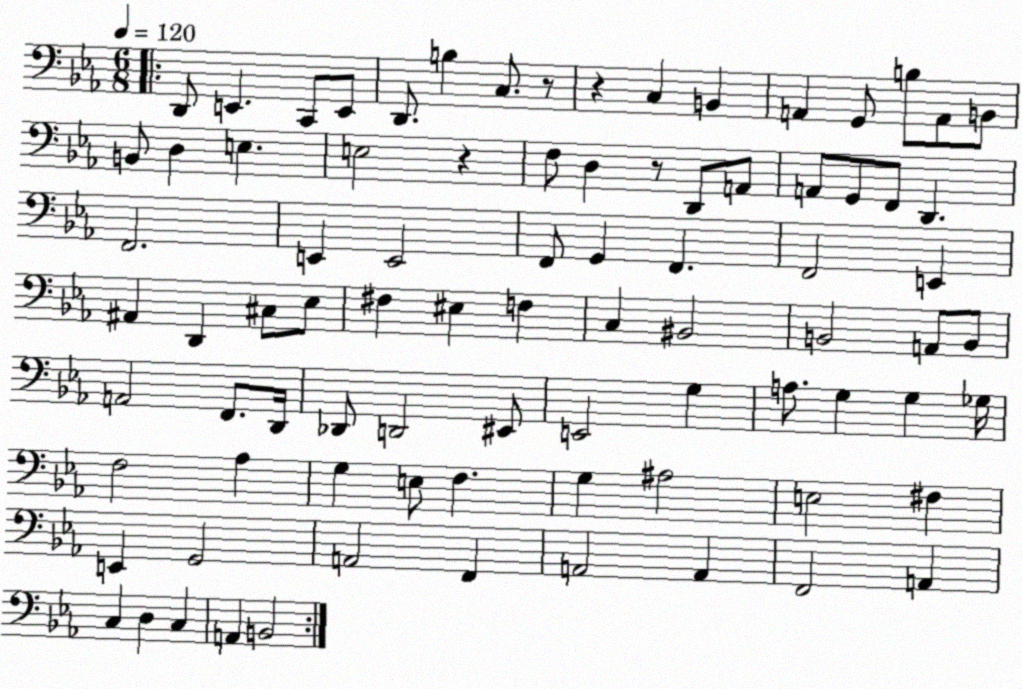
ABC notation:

X:1
T:
M:6/8
L:1/8
Q:1/4=120
K:Eb clef=bass
|: D,, =E,,3 C,, =E,, | D,,3/2 =B,2 C,3/2 z | z2 C,2 =B,,2 | =A,,2 G,, =B, =A,, =B,, |
=B,, D,2 =E,3 | =E,4 z2 | F, D,2 z D,, =A,, | =A,, G,, F,, D,,3 |
F,,6 | =E,,2 =E,,4 | F,, G,,2 F,,3 | F,,4 =E,,2 |
^A,,2 D,,2 ^C, E, | ^F,2 ^E,2 =F,2 | C,2 ^B,,4 | =B,,4 =A,, =B,, |
=A,,4 F,,3/2 D,,/2 | _D,, =D,,4 ^E,, | =E,,4 G,2 | =A,3/2 G,2 G,2 _G,/2 |
F,4 A,2 | G,2 =E, F,3 | G,2 ^A,4 | =E,4 ^F,2 |
=E,,2 G,,4 | =A,,4 F,,2 | =A,,4 =A,,2 | F,,4 =A,,2 |
C,2 D,2 C,2 | =A,,2 =B,,4 :|